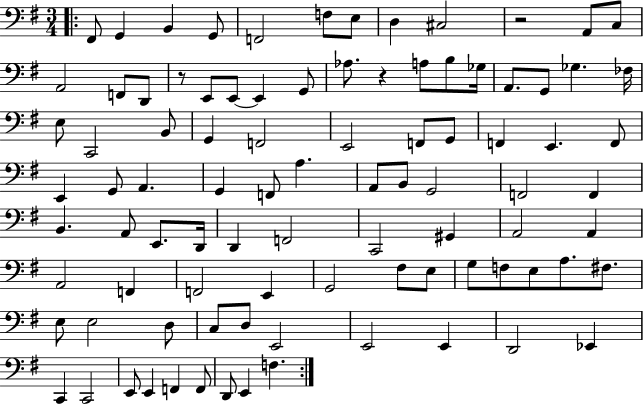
F#2/e G2/q B2/q G2/e F2/h F3/e E3/e D3/q C#3/h R/h A2/e C3/e A2/h F2/e D2/e R/e E2/e E2/e E2/q G2/e Ab3/e. R/q A3/e B3/e Gb3/s A2/e. G2/e Gb3/q. Fb3/s E3/e C2/h B2/e G2/q F2/h E2/h F2/e G2/e F2/q E2/q. F2/e E2/q G2/e A2/q. G2/q F2/e A3/q. A2/e B2/e G2/h F2/h F2/q B2/q. A2/e E2/e. D2/s D2/q F2/h C2/h G#2/q A2/h A2/q A2/h F2/q F2/h E2/q G2/h F#3/e E3/e G3/e F3/e E3/e A3/e. F#3/e. E3/e E3/h D3/e C3/e D3/e E2/h E2/h E2/q D2/h Eb2/q C2/q C2/h E2/e E2/q F2/q F2/e D2/e E2/q F3/q.